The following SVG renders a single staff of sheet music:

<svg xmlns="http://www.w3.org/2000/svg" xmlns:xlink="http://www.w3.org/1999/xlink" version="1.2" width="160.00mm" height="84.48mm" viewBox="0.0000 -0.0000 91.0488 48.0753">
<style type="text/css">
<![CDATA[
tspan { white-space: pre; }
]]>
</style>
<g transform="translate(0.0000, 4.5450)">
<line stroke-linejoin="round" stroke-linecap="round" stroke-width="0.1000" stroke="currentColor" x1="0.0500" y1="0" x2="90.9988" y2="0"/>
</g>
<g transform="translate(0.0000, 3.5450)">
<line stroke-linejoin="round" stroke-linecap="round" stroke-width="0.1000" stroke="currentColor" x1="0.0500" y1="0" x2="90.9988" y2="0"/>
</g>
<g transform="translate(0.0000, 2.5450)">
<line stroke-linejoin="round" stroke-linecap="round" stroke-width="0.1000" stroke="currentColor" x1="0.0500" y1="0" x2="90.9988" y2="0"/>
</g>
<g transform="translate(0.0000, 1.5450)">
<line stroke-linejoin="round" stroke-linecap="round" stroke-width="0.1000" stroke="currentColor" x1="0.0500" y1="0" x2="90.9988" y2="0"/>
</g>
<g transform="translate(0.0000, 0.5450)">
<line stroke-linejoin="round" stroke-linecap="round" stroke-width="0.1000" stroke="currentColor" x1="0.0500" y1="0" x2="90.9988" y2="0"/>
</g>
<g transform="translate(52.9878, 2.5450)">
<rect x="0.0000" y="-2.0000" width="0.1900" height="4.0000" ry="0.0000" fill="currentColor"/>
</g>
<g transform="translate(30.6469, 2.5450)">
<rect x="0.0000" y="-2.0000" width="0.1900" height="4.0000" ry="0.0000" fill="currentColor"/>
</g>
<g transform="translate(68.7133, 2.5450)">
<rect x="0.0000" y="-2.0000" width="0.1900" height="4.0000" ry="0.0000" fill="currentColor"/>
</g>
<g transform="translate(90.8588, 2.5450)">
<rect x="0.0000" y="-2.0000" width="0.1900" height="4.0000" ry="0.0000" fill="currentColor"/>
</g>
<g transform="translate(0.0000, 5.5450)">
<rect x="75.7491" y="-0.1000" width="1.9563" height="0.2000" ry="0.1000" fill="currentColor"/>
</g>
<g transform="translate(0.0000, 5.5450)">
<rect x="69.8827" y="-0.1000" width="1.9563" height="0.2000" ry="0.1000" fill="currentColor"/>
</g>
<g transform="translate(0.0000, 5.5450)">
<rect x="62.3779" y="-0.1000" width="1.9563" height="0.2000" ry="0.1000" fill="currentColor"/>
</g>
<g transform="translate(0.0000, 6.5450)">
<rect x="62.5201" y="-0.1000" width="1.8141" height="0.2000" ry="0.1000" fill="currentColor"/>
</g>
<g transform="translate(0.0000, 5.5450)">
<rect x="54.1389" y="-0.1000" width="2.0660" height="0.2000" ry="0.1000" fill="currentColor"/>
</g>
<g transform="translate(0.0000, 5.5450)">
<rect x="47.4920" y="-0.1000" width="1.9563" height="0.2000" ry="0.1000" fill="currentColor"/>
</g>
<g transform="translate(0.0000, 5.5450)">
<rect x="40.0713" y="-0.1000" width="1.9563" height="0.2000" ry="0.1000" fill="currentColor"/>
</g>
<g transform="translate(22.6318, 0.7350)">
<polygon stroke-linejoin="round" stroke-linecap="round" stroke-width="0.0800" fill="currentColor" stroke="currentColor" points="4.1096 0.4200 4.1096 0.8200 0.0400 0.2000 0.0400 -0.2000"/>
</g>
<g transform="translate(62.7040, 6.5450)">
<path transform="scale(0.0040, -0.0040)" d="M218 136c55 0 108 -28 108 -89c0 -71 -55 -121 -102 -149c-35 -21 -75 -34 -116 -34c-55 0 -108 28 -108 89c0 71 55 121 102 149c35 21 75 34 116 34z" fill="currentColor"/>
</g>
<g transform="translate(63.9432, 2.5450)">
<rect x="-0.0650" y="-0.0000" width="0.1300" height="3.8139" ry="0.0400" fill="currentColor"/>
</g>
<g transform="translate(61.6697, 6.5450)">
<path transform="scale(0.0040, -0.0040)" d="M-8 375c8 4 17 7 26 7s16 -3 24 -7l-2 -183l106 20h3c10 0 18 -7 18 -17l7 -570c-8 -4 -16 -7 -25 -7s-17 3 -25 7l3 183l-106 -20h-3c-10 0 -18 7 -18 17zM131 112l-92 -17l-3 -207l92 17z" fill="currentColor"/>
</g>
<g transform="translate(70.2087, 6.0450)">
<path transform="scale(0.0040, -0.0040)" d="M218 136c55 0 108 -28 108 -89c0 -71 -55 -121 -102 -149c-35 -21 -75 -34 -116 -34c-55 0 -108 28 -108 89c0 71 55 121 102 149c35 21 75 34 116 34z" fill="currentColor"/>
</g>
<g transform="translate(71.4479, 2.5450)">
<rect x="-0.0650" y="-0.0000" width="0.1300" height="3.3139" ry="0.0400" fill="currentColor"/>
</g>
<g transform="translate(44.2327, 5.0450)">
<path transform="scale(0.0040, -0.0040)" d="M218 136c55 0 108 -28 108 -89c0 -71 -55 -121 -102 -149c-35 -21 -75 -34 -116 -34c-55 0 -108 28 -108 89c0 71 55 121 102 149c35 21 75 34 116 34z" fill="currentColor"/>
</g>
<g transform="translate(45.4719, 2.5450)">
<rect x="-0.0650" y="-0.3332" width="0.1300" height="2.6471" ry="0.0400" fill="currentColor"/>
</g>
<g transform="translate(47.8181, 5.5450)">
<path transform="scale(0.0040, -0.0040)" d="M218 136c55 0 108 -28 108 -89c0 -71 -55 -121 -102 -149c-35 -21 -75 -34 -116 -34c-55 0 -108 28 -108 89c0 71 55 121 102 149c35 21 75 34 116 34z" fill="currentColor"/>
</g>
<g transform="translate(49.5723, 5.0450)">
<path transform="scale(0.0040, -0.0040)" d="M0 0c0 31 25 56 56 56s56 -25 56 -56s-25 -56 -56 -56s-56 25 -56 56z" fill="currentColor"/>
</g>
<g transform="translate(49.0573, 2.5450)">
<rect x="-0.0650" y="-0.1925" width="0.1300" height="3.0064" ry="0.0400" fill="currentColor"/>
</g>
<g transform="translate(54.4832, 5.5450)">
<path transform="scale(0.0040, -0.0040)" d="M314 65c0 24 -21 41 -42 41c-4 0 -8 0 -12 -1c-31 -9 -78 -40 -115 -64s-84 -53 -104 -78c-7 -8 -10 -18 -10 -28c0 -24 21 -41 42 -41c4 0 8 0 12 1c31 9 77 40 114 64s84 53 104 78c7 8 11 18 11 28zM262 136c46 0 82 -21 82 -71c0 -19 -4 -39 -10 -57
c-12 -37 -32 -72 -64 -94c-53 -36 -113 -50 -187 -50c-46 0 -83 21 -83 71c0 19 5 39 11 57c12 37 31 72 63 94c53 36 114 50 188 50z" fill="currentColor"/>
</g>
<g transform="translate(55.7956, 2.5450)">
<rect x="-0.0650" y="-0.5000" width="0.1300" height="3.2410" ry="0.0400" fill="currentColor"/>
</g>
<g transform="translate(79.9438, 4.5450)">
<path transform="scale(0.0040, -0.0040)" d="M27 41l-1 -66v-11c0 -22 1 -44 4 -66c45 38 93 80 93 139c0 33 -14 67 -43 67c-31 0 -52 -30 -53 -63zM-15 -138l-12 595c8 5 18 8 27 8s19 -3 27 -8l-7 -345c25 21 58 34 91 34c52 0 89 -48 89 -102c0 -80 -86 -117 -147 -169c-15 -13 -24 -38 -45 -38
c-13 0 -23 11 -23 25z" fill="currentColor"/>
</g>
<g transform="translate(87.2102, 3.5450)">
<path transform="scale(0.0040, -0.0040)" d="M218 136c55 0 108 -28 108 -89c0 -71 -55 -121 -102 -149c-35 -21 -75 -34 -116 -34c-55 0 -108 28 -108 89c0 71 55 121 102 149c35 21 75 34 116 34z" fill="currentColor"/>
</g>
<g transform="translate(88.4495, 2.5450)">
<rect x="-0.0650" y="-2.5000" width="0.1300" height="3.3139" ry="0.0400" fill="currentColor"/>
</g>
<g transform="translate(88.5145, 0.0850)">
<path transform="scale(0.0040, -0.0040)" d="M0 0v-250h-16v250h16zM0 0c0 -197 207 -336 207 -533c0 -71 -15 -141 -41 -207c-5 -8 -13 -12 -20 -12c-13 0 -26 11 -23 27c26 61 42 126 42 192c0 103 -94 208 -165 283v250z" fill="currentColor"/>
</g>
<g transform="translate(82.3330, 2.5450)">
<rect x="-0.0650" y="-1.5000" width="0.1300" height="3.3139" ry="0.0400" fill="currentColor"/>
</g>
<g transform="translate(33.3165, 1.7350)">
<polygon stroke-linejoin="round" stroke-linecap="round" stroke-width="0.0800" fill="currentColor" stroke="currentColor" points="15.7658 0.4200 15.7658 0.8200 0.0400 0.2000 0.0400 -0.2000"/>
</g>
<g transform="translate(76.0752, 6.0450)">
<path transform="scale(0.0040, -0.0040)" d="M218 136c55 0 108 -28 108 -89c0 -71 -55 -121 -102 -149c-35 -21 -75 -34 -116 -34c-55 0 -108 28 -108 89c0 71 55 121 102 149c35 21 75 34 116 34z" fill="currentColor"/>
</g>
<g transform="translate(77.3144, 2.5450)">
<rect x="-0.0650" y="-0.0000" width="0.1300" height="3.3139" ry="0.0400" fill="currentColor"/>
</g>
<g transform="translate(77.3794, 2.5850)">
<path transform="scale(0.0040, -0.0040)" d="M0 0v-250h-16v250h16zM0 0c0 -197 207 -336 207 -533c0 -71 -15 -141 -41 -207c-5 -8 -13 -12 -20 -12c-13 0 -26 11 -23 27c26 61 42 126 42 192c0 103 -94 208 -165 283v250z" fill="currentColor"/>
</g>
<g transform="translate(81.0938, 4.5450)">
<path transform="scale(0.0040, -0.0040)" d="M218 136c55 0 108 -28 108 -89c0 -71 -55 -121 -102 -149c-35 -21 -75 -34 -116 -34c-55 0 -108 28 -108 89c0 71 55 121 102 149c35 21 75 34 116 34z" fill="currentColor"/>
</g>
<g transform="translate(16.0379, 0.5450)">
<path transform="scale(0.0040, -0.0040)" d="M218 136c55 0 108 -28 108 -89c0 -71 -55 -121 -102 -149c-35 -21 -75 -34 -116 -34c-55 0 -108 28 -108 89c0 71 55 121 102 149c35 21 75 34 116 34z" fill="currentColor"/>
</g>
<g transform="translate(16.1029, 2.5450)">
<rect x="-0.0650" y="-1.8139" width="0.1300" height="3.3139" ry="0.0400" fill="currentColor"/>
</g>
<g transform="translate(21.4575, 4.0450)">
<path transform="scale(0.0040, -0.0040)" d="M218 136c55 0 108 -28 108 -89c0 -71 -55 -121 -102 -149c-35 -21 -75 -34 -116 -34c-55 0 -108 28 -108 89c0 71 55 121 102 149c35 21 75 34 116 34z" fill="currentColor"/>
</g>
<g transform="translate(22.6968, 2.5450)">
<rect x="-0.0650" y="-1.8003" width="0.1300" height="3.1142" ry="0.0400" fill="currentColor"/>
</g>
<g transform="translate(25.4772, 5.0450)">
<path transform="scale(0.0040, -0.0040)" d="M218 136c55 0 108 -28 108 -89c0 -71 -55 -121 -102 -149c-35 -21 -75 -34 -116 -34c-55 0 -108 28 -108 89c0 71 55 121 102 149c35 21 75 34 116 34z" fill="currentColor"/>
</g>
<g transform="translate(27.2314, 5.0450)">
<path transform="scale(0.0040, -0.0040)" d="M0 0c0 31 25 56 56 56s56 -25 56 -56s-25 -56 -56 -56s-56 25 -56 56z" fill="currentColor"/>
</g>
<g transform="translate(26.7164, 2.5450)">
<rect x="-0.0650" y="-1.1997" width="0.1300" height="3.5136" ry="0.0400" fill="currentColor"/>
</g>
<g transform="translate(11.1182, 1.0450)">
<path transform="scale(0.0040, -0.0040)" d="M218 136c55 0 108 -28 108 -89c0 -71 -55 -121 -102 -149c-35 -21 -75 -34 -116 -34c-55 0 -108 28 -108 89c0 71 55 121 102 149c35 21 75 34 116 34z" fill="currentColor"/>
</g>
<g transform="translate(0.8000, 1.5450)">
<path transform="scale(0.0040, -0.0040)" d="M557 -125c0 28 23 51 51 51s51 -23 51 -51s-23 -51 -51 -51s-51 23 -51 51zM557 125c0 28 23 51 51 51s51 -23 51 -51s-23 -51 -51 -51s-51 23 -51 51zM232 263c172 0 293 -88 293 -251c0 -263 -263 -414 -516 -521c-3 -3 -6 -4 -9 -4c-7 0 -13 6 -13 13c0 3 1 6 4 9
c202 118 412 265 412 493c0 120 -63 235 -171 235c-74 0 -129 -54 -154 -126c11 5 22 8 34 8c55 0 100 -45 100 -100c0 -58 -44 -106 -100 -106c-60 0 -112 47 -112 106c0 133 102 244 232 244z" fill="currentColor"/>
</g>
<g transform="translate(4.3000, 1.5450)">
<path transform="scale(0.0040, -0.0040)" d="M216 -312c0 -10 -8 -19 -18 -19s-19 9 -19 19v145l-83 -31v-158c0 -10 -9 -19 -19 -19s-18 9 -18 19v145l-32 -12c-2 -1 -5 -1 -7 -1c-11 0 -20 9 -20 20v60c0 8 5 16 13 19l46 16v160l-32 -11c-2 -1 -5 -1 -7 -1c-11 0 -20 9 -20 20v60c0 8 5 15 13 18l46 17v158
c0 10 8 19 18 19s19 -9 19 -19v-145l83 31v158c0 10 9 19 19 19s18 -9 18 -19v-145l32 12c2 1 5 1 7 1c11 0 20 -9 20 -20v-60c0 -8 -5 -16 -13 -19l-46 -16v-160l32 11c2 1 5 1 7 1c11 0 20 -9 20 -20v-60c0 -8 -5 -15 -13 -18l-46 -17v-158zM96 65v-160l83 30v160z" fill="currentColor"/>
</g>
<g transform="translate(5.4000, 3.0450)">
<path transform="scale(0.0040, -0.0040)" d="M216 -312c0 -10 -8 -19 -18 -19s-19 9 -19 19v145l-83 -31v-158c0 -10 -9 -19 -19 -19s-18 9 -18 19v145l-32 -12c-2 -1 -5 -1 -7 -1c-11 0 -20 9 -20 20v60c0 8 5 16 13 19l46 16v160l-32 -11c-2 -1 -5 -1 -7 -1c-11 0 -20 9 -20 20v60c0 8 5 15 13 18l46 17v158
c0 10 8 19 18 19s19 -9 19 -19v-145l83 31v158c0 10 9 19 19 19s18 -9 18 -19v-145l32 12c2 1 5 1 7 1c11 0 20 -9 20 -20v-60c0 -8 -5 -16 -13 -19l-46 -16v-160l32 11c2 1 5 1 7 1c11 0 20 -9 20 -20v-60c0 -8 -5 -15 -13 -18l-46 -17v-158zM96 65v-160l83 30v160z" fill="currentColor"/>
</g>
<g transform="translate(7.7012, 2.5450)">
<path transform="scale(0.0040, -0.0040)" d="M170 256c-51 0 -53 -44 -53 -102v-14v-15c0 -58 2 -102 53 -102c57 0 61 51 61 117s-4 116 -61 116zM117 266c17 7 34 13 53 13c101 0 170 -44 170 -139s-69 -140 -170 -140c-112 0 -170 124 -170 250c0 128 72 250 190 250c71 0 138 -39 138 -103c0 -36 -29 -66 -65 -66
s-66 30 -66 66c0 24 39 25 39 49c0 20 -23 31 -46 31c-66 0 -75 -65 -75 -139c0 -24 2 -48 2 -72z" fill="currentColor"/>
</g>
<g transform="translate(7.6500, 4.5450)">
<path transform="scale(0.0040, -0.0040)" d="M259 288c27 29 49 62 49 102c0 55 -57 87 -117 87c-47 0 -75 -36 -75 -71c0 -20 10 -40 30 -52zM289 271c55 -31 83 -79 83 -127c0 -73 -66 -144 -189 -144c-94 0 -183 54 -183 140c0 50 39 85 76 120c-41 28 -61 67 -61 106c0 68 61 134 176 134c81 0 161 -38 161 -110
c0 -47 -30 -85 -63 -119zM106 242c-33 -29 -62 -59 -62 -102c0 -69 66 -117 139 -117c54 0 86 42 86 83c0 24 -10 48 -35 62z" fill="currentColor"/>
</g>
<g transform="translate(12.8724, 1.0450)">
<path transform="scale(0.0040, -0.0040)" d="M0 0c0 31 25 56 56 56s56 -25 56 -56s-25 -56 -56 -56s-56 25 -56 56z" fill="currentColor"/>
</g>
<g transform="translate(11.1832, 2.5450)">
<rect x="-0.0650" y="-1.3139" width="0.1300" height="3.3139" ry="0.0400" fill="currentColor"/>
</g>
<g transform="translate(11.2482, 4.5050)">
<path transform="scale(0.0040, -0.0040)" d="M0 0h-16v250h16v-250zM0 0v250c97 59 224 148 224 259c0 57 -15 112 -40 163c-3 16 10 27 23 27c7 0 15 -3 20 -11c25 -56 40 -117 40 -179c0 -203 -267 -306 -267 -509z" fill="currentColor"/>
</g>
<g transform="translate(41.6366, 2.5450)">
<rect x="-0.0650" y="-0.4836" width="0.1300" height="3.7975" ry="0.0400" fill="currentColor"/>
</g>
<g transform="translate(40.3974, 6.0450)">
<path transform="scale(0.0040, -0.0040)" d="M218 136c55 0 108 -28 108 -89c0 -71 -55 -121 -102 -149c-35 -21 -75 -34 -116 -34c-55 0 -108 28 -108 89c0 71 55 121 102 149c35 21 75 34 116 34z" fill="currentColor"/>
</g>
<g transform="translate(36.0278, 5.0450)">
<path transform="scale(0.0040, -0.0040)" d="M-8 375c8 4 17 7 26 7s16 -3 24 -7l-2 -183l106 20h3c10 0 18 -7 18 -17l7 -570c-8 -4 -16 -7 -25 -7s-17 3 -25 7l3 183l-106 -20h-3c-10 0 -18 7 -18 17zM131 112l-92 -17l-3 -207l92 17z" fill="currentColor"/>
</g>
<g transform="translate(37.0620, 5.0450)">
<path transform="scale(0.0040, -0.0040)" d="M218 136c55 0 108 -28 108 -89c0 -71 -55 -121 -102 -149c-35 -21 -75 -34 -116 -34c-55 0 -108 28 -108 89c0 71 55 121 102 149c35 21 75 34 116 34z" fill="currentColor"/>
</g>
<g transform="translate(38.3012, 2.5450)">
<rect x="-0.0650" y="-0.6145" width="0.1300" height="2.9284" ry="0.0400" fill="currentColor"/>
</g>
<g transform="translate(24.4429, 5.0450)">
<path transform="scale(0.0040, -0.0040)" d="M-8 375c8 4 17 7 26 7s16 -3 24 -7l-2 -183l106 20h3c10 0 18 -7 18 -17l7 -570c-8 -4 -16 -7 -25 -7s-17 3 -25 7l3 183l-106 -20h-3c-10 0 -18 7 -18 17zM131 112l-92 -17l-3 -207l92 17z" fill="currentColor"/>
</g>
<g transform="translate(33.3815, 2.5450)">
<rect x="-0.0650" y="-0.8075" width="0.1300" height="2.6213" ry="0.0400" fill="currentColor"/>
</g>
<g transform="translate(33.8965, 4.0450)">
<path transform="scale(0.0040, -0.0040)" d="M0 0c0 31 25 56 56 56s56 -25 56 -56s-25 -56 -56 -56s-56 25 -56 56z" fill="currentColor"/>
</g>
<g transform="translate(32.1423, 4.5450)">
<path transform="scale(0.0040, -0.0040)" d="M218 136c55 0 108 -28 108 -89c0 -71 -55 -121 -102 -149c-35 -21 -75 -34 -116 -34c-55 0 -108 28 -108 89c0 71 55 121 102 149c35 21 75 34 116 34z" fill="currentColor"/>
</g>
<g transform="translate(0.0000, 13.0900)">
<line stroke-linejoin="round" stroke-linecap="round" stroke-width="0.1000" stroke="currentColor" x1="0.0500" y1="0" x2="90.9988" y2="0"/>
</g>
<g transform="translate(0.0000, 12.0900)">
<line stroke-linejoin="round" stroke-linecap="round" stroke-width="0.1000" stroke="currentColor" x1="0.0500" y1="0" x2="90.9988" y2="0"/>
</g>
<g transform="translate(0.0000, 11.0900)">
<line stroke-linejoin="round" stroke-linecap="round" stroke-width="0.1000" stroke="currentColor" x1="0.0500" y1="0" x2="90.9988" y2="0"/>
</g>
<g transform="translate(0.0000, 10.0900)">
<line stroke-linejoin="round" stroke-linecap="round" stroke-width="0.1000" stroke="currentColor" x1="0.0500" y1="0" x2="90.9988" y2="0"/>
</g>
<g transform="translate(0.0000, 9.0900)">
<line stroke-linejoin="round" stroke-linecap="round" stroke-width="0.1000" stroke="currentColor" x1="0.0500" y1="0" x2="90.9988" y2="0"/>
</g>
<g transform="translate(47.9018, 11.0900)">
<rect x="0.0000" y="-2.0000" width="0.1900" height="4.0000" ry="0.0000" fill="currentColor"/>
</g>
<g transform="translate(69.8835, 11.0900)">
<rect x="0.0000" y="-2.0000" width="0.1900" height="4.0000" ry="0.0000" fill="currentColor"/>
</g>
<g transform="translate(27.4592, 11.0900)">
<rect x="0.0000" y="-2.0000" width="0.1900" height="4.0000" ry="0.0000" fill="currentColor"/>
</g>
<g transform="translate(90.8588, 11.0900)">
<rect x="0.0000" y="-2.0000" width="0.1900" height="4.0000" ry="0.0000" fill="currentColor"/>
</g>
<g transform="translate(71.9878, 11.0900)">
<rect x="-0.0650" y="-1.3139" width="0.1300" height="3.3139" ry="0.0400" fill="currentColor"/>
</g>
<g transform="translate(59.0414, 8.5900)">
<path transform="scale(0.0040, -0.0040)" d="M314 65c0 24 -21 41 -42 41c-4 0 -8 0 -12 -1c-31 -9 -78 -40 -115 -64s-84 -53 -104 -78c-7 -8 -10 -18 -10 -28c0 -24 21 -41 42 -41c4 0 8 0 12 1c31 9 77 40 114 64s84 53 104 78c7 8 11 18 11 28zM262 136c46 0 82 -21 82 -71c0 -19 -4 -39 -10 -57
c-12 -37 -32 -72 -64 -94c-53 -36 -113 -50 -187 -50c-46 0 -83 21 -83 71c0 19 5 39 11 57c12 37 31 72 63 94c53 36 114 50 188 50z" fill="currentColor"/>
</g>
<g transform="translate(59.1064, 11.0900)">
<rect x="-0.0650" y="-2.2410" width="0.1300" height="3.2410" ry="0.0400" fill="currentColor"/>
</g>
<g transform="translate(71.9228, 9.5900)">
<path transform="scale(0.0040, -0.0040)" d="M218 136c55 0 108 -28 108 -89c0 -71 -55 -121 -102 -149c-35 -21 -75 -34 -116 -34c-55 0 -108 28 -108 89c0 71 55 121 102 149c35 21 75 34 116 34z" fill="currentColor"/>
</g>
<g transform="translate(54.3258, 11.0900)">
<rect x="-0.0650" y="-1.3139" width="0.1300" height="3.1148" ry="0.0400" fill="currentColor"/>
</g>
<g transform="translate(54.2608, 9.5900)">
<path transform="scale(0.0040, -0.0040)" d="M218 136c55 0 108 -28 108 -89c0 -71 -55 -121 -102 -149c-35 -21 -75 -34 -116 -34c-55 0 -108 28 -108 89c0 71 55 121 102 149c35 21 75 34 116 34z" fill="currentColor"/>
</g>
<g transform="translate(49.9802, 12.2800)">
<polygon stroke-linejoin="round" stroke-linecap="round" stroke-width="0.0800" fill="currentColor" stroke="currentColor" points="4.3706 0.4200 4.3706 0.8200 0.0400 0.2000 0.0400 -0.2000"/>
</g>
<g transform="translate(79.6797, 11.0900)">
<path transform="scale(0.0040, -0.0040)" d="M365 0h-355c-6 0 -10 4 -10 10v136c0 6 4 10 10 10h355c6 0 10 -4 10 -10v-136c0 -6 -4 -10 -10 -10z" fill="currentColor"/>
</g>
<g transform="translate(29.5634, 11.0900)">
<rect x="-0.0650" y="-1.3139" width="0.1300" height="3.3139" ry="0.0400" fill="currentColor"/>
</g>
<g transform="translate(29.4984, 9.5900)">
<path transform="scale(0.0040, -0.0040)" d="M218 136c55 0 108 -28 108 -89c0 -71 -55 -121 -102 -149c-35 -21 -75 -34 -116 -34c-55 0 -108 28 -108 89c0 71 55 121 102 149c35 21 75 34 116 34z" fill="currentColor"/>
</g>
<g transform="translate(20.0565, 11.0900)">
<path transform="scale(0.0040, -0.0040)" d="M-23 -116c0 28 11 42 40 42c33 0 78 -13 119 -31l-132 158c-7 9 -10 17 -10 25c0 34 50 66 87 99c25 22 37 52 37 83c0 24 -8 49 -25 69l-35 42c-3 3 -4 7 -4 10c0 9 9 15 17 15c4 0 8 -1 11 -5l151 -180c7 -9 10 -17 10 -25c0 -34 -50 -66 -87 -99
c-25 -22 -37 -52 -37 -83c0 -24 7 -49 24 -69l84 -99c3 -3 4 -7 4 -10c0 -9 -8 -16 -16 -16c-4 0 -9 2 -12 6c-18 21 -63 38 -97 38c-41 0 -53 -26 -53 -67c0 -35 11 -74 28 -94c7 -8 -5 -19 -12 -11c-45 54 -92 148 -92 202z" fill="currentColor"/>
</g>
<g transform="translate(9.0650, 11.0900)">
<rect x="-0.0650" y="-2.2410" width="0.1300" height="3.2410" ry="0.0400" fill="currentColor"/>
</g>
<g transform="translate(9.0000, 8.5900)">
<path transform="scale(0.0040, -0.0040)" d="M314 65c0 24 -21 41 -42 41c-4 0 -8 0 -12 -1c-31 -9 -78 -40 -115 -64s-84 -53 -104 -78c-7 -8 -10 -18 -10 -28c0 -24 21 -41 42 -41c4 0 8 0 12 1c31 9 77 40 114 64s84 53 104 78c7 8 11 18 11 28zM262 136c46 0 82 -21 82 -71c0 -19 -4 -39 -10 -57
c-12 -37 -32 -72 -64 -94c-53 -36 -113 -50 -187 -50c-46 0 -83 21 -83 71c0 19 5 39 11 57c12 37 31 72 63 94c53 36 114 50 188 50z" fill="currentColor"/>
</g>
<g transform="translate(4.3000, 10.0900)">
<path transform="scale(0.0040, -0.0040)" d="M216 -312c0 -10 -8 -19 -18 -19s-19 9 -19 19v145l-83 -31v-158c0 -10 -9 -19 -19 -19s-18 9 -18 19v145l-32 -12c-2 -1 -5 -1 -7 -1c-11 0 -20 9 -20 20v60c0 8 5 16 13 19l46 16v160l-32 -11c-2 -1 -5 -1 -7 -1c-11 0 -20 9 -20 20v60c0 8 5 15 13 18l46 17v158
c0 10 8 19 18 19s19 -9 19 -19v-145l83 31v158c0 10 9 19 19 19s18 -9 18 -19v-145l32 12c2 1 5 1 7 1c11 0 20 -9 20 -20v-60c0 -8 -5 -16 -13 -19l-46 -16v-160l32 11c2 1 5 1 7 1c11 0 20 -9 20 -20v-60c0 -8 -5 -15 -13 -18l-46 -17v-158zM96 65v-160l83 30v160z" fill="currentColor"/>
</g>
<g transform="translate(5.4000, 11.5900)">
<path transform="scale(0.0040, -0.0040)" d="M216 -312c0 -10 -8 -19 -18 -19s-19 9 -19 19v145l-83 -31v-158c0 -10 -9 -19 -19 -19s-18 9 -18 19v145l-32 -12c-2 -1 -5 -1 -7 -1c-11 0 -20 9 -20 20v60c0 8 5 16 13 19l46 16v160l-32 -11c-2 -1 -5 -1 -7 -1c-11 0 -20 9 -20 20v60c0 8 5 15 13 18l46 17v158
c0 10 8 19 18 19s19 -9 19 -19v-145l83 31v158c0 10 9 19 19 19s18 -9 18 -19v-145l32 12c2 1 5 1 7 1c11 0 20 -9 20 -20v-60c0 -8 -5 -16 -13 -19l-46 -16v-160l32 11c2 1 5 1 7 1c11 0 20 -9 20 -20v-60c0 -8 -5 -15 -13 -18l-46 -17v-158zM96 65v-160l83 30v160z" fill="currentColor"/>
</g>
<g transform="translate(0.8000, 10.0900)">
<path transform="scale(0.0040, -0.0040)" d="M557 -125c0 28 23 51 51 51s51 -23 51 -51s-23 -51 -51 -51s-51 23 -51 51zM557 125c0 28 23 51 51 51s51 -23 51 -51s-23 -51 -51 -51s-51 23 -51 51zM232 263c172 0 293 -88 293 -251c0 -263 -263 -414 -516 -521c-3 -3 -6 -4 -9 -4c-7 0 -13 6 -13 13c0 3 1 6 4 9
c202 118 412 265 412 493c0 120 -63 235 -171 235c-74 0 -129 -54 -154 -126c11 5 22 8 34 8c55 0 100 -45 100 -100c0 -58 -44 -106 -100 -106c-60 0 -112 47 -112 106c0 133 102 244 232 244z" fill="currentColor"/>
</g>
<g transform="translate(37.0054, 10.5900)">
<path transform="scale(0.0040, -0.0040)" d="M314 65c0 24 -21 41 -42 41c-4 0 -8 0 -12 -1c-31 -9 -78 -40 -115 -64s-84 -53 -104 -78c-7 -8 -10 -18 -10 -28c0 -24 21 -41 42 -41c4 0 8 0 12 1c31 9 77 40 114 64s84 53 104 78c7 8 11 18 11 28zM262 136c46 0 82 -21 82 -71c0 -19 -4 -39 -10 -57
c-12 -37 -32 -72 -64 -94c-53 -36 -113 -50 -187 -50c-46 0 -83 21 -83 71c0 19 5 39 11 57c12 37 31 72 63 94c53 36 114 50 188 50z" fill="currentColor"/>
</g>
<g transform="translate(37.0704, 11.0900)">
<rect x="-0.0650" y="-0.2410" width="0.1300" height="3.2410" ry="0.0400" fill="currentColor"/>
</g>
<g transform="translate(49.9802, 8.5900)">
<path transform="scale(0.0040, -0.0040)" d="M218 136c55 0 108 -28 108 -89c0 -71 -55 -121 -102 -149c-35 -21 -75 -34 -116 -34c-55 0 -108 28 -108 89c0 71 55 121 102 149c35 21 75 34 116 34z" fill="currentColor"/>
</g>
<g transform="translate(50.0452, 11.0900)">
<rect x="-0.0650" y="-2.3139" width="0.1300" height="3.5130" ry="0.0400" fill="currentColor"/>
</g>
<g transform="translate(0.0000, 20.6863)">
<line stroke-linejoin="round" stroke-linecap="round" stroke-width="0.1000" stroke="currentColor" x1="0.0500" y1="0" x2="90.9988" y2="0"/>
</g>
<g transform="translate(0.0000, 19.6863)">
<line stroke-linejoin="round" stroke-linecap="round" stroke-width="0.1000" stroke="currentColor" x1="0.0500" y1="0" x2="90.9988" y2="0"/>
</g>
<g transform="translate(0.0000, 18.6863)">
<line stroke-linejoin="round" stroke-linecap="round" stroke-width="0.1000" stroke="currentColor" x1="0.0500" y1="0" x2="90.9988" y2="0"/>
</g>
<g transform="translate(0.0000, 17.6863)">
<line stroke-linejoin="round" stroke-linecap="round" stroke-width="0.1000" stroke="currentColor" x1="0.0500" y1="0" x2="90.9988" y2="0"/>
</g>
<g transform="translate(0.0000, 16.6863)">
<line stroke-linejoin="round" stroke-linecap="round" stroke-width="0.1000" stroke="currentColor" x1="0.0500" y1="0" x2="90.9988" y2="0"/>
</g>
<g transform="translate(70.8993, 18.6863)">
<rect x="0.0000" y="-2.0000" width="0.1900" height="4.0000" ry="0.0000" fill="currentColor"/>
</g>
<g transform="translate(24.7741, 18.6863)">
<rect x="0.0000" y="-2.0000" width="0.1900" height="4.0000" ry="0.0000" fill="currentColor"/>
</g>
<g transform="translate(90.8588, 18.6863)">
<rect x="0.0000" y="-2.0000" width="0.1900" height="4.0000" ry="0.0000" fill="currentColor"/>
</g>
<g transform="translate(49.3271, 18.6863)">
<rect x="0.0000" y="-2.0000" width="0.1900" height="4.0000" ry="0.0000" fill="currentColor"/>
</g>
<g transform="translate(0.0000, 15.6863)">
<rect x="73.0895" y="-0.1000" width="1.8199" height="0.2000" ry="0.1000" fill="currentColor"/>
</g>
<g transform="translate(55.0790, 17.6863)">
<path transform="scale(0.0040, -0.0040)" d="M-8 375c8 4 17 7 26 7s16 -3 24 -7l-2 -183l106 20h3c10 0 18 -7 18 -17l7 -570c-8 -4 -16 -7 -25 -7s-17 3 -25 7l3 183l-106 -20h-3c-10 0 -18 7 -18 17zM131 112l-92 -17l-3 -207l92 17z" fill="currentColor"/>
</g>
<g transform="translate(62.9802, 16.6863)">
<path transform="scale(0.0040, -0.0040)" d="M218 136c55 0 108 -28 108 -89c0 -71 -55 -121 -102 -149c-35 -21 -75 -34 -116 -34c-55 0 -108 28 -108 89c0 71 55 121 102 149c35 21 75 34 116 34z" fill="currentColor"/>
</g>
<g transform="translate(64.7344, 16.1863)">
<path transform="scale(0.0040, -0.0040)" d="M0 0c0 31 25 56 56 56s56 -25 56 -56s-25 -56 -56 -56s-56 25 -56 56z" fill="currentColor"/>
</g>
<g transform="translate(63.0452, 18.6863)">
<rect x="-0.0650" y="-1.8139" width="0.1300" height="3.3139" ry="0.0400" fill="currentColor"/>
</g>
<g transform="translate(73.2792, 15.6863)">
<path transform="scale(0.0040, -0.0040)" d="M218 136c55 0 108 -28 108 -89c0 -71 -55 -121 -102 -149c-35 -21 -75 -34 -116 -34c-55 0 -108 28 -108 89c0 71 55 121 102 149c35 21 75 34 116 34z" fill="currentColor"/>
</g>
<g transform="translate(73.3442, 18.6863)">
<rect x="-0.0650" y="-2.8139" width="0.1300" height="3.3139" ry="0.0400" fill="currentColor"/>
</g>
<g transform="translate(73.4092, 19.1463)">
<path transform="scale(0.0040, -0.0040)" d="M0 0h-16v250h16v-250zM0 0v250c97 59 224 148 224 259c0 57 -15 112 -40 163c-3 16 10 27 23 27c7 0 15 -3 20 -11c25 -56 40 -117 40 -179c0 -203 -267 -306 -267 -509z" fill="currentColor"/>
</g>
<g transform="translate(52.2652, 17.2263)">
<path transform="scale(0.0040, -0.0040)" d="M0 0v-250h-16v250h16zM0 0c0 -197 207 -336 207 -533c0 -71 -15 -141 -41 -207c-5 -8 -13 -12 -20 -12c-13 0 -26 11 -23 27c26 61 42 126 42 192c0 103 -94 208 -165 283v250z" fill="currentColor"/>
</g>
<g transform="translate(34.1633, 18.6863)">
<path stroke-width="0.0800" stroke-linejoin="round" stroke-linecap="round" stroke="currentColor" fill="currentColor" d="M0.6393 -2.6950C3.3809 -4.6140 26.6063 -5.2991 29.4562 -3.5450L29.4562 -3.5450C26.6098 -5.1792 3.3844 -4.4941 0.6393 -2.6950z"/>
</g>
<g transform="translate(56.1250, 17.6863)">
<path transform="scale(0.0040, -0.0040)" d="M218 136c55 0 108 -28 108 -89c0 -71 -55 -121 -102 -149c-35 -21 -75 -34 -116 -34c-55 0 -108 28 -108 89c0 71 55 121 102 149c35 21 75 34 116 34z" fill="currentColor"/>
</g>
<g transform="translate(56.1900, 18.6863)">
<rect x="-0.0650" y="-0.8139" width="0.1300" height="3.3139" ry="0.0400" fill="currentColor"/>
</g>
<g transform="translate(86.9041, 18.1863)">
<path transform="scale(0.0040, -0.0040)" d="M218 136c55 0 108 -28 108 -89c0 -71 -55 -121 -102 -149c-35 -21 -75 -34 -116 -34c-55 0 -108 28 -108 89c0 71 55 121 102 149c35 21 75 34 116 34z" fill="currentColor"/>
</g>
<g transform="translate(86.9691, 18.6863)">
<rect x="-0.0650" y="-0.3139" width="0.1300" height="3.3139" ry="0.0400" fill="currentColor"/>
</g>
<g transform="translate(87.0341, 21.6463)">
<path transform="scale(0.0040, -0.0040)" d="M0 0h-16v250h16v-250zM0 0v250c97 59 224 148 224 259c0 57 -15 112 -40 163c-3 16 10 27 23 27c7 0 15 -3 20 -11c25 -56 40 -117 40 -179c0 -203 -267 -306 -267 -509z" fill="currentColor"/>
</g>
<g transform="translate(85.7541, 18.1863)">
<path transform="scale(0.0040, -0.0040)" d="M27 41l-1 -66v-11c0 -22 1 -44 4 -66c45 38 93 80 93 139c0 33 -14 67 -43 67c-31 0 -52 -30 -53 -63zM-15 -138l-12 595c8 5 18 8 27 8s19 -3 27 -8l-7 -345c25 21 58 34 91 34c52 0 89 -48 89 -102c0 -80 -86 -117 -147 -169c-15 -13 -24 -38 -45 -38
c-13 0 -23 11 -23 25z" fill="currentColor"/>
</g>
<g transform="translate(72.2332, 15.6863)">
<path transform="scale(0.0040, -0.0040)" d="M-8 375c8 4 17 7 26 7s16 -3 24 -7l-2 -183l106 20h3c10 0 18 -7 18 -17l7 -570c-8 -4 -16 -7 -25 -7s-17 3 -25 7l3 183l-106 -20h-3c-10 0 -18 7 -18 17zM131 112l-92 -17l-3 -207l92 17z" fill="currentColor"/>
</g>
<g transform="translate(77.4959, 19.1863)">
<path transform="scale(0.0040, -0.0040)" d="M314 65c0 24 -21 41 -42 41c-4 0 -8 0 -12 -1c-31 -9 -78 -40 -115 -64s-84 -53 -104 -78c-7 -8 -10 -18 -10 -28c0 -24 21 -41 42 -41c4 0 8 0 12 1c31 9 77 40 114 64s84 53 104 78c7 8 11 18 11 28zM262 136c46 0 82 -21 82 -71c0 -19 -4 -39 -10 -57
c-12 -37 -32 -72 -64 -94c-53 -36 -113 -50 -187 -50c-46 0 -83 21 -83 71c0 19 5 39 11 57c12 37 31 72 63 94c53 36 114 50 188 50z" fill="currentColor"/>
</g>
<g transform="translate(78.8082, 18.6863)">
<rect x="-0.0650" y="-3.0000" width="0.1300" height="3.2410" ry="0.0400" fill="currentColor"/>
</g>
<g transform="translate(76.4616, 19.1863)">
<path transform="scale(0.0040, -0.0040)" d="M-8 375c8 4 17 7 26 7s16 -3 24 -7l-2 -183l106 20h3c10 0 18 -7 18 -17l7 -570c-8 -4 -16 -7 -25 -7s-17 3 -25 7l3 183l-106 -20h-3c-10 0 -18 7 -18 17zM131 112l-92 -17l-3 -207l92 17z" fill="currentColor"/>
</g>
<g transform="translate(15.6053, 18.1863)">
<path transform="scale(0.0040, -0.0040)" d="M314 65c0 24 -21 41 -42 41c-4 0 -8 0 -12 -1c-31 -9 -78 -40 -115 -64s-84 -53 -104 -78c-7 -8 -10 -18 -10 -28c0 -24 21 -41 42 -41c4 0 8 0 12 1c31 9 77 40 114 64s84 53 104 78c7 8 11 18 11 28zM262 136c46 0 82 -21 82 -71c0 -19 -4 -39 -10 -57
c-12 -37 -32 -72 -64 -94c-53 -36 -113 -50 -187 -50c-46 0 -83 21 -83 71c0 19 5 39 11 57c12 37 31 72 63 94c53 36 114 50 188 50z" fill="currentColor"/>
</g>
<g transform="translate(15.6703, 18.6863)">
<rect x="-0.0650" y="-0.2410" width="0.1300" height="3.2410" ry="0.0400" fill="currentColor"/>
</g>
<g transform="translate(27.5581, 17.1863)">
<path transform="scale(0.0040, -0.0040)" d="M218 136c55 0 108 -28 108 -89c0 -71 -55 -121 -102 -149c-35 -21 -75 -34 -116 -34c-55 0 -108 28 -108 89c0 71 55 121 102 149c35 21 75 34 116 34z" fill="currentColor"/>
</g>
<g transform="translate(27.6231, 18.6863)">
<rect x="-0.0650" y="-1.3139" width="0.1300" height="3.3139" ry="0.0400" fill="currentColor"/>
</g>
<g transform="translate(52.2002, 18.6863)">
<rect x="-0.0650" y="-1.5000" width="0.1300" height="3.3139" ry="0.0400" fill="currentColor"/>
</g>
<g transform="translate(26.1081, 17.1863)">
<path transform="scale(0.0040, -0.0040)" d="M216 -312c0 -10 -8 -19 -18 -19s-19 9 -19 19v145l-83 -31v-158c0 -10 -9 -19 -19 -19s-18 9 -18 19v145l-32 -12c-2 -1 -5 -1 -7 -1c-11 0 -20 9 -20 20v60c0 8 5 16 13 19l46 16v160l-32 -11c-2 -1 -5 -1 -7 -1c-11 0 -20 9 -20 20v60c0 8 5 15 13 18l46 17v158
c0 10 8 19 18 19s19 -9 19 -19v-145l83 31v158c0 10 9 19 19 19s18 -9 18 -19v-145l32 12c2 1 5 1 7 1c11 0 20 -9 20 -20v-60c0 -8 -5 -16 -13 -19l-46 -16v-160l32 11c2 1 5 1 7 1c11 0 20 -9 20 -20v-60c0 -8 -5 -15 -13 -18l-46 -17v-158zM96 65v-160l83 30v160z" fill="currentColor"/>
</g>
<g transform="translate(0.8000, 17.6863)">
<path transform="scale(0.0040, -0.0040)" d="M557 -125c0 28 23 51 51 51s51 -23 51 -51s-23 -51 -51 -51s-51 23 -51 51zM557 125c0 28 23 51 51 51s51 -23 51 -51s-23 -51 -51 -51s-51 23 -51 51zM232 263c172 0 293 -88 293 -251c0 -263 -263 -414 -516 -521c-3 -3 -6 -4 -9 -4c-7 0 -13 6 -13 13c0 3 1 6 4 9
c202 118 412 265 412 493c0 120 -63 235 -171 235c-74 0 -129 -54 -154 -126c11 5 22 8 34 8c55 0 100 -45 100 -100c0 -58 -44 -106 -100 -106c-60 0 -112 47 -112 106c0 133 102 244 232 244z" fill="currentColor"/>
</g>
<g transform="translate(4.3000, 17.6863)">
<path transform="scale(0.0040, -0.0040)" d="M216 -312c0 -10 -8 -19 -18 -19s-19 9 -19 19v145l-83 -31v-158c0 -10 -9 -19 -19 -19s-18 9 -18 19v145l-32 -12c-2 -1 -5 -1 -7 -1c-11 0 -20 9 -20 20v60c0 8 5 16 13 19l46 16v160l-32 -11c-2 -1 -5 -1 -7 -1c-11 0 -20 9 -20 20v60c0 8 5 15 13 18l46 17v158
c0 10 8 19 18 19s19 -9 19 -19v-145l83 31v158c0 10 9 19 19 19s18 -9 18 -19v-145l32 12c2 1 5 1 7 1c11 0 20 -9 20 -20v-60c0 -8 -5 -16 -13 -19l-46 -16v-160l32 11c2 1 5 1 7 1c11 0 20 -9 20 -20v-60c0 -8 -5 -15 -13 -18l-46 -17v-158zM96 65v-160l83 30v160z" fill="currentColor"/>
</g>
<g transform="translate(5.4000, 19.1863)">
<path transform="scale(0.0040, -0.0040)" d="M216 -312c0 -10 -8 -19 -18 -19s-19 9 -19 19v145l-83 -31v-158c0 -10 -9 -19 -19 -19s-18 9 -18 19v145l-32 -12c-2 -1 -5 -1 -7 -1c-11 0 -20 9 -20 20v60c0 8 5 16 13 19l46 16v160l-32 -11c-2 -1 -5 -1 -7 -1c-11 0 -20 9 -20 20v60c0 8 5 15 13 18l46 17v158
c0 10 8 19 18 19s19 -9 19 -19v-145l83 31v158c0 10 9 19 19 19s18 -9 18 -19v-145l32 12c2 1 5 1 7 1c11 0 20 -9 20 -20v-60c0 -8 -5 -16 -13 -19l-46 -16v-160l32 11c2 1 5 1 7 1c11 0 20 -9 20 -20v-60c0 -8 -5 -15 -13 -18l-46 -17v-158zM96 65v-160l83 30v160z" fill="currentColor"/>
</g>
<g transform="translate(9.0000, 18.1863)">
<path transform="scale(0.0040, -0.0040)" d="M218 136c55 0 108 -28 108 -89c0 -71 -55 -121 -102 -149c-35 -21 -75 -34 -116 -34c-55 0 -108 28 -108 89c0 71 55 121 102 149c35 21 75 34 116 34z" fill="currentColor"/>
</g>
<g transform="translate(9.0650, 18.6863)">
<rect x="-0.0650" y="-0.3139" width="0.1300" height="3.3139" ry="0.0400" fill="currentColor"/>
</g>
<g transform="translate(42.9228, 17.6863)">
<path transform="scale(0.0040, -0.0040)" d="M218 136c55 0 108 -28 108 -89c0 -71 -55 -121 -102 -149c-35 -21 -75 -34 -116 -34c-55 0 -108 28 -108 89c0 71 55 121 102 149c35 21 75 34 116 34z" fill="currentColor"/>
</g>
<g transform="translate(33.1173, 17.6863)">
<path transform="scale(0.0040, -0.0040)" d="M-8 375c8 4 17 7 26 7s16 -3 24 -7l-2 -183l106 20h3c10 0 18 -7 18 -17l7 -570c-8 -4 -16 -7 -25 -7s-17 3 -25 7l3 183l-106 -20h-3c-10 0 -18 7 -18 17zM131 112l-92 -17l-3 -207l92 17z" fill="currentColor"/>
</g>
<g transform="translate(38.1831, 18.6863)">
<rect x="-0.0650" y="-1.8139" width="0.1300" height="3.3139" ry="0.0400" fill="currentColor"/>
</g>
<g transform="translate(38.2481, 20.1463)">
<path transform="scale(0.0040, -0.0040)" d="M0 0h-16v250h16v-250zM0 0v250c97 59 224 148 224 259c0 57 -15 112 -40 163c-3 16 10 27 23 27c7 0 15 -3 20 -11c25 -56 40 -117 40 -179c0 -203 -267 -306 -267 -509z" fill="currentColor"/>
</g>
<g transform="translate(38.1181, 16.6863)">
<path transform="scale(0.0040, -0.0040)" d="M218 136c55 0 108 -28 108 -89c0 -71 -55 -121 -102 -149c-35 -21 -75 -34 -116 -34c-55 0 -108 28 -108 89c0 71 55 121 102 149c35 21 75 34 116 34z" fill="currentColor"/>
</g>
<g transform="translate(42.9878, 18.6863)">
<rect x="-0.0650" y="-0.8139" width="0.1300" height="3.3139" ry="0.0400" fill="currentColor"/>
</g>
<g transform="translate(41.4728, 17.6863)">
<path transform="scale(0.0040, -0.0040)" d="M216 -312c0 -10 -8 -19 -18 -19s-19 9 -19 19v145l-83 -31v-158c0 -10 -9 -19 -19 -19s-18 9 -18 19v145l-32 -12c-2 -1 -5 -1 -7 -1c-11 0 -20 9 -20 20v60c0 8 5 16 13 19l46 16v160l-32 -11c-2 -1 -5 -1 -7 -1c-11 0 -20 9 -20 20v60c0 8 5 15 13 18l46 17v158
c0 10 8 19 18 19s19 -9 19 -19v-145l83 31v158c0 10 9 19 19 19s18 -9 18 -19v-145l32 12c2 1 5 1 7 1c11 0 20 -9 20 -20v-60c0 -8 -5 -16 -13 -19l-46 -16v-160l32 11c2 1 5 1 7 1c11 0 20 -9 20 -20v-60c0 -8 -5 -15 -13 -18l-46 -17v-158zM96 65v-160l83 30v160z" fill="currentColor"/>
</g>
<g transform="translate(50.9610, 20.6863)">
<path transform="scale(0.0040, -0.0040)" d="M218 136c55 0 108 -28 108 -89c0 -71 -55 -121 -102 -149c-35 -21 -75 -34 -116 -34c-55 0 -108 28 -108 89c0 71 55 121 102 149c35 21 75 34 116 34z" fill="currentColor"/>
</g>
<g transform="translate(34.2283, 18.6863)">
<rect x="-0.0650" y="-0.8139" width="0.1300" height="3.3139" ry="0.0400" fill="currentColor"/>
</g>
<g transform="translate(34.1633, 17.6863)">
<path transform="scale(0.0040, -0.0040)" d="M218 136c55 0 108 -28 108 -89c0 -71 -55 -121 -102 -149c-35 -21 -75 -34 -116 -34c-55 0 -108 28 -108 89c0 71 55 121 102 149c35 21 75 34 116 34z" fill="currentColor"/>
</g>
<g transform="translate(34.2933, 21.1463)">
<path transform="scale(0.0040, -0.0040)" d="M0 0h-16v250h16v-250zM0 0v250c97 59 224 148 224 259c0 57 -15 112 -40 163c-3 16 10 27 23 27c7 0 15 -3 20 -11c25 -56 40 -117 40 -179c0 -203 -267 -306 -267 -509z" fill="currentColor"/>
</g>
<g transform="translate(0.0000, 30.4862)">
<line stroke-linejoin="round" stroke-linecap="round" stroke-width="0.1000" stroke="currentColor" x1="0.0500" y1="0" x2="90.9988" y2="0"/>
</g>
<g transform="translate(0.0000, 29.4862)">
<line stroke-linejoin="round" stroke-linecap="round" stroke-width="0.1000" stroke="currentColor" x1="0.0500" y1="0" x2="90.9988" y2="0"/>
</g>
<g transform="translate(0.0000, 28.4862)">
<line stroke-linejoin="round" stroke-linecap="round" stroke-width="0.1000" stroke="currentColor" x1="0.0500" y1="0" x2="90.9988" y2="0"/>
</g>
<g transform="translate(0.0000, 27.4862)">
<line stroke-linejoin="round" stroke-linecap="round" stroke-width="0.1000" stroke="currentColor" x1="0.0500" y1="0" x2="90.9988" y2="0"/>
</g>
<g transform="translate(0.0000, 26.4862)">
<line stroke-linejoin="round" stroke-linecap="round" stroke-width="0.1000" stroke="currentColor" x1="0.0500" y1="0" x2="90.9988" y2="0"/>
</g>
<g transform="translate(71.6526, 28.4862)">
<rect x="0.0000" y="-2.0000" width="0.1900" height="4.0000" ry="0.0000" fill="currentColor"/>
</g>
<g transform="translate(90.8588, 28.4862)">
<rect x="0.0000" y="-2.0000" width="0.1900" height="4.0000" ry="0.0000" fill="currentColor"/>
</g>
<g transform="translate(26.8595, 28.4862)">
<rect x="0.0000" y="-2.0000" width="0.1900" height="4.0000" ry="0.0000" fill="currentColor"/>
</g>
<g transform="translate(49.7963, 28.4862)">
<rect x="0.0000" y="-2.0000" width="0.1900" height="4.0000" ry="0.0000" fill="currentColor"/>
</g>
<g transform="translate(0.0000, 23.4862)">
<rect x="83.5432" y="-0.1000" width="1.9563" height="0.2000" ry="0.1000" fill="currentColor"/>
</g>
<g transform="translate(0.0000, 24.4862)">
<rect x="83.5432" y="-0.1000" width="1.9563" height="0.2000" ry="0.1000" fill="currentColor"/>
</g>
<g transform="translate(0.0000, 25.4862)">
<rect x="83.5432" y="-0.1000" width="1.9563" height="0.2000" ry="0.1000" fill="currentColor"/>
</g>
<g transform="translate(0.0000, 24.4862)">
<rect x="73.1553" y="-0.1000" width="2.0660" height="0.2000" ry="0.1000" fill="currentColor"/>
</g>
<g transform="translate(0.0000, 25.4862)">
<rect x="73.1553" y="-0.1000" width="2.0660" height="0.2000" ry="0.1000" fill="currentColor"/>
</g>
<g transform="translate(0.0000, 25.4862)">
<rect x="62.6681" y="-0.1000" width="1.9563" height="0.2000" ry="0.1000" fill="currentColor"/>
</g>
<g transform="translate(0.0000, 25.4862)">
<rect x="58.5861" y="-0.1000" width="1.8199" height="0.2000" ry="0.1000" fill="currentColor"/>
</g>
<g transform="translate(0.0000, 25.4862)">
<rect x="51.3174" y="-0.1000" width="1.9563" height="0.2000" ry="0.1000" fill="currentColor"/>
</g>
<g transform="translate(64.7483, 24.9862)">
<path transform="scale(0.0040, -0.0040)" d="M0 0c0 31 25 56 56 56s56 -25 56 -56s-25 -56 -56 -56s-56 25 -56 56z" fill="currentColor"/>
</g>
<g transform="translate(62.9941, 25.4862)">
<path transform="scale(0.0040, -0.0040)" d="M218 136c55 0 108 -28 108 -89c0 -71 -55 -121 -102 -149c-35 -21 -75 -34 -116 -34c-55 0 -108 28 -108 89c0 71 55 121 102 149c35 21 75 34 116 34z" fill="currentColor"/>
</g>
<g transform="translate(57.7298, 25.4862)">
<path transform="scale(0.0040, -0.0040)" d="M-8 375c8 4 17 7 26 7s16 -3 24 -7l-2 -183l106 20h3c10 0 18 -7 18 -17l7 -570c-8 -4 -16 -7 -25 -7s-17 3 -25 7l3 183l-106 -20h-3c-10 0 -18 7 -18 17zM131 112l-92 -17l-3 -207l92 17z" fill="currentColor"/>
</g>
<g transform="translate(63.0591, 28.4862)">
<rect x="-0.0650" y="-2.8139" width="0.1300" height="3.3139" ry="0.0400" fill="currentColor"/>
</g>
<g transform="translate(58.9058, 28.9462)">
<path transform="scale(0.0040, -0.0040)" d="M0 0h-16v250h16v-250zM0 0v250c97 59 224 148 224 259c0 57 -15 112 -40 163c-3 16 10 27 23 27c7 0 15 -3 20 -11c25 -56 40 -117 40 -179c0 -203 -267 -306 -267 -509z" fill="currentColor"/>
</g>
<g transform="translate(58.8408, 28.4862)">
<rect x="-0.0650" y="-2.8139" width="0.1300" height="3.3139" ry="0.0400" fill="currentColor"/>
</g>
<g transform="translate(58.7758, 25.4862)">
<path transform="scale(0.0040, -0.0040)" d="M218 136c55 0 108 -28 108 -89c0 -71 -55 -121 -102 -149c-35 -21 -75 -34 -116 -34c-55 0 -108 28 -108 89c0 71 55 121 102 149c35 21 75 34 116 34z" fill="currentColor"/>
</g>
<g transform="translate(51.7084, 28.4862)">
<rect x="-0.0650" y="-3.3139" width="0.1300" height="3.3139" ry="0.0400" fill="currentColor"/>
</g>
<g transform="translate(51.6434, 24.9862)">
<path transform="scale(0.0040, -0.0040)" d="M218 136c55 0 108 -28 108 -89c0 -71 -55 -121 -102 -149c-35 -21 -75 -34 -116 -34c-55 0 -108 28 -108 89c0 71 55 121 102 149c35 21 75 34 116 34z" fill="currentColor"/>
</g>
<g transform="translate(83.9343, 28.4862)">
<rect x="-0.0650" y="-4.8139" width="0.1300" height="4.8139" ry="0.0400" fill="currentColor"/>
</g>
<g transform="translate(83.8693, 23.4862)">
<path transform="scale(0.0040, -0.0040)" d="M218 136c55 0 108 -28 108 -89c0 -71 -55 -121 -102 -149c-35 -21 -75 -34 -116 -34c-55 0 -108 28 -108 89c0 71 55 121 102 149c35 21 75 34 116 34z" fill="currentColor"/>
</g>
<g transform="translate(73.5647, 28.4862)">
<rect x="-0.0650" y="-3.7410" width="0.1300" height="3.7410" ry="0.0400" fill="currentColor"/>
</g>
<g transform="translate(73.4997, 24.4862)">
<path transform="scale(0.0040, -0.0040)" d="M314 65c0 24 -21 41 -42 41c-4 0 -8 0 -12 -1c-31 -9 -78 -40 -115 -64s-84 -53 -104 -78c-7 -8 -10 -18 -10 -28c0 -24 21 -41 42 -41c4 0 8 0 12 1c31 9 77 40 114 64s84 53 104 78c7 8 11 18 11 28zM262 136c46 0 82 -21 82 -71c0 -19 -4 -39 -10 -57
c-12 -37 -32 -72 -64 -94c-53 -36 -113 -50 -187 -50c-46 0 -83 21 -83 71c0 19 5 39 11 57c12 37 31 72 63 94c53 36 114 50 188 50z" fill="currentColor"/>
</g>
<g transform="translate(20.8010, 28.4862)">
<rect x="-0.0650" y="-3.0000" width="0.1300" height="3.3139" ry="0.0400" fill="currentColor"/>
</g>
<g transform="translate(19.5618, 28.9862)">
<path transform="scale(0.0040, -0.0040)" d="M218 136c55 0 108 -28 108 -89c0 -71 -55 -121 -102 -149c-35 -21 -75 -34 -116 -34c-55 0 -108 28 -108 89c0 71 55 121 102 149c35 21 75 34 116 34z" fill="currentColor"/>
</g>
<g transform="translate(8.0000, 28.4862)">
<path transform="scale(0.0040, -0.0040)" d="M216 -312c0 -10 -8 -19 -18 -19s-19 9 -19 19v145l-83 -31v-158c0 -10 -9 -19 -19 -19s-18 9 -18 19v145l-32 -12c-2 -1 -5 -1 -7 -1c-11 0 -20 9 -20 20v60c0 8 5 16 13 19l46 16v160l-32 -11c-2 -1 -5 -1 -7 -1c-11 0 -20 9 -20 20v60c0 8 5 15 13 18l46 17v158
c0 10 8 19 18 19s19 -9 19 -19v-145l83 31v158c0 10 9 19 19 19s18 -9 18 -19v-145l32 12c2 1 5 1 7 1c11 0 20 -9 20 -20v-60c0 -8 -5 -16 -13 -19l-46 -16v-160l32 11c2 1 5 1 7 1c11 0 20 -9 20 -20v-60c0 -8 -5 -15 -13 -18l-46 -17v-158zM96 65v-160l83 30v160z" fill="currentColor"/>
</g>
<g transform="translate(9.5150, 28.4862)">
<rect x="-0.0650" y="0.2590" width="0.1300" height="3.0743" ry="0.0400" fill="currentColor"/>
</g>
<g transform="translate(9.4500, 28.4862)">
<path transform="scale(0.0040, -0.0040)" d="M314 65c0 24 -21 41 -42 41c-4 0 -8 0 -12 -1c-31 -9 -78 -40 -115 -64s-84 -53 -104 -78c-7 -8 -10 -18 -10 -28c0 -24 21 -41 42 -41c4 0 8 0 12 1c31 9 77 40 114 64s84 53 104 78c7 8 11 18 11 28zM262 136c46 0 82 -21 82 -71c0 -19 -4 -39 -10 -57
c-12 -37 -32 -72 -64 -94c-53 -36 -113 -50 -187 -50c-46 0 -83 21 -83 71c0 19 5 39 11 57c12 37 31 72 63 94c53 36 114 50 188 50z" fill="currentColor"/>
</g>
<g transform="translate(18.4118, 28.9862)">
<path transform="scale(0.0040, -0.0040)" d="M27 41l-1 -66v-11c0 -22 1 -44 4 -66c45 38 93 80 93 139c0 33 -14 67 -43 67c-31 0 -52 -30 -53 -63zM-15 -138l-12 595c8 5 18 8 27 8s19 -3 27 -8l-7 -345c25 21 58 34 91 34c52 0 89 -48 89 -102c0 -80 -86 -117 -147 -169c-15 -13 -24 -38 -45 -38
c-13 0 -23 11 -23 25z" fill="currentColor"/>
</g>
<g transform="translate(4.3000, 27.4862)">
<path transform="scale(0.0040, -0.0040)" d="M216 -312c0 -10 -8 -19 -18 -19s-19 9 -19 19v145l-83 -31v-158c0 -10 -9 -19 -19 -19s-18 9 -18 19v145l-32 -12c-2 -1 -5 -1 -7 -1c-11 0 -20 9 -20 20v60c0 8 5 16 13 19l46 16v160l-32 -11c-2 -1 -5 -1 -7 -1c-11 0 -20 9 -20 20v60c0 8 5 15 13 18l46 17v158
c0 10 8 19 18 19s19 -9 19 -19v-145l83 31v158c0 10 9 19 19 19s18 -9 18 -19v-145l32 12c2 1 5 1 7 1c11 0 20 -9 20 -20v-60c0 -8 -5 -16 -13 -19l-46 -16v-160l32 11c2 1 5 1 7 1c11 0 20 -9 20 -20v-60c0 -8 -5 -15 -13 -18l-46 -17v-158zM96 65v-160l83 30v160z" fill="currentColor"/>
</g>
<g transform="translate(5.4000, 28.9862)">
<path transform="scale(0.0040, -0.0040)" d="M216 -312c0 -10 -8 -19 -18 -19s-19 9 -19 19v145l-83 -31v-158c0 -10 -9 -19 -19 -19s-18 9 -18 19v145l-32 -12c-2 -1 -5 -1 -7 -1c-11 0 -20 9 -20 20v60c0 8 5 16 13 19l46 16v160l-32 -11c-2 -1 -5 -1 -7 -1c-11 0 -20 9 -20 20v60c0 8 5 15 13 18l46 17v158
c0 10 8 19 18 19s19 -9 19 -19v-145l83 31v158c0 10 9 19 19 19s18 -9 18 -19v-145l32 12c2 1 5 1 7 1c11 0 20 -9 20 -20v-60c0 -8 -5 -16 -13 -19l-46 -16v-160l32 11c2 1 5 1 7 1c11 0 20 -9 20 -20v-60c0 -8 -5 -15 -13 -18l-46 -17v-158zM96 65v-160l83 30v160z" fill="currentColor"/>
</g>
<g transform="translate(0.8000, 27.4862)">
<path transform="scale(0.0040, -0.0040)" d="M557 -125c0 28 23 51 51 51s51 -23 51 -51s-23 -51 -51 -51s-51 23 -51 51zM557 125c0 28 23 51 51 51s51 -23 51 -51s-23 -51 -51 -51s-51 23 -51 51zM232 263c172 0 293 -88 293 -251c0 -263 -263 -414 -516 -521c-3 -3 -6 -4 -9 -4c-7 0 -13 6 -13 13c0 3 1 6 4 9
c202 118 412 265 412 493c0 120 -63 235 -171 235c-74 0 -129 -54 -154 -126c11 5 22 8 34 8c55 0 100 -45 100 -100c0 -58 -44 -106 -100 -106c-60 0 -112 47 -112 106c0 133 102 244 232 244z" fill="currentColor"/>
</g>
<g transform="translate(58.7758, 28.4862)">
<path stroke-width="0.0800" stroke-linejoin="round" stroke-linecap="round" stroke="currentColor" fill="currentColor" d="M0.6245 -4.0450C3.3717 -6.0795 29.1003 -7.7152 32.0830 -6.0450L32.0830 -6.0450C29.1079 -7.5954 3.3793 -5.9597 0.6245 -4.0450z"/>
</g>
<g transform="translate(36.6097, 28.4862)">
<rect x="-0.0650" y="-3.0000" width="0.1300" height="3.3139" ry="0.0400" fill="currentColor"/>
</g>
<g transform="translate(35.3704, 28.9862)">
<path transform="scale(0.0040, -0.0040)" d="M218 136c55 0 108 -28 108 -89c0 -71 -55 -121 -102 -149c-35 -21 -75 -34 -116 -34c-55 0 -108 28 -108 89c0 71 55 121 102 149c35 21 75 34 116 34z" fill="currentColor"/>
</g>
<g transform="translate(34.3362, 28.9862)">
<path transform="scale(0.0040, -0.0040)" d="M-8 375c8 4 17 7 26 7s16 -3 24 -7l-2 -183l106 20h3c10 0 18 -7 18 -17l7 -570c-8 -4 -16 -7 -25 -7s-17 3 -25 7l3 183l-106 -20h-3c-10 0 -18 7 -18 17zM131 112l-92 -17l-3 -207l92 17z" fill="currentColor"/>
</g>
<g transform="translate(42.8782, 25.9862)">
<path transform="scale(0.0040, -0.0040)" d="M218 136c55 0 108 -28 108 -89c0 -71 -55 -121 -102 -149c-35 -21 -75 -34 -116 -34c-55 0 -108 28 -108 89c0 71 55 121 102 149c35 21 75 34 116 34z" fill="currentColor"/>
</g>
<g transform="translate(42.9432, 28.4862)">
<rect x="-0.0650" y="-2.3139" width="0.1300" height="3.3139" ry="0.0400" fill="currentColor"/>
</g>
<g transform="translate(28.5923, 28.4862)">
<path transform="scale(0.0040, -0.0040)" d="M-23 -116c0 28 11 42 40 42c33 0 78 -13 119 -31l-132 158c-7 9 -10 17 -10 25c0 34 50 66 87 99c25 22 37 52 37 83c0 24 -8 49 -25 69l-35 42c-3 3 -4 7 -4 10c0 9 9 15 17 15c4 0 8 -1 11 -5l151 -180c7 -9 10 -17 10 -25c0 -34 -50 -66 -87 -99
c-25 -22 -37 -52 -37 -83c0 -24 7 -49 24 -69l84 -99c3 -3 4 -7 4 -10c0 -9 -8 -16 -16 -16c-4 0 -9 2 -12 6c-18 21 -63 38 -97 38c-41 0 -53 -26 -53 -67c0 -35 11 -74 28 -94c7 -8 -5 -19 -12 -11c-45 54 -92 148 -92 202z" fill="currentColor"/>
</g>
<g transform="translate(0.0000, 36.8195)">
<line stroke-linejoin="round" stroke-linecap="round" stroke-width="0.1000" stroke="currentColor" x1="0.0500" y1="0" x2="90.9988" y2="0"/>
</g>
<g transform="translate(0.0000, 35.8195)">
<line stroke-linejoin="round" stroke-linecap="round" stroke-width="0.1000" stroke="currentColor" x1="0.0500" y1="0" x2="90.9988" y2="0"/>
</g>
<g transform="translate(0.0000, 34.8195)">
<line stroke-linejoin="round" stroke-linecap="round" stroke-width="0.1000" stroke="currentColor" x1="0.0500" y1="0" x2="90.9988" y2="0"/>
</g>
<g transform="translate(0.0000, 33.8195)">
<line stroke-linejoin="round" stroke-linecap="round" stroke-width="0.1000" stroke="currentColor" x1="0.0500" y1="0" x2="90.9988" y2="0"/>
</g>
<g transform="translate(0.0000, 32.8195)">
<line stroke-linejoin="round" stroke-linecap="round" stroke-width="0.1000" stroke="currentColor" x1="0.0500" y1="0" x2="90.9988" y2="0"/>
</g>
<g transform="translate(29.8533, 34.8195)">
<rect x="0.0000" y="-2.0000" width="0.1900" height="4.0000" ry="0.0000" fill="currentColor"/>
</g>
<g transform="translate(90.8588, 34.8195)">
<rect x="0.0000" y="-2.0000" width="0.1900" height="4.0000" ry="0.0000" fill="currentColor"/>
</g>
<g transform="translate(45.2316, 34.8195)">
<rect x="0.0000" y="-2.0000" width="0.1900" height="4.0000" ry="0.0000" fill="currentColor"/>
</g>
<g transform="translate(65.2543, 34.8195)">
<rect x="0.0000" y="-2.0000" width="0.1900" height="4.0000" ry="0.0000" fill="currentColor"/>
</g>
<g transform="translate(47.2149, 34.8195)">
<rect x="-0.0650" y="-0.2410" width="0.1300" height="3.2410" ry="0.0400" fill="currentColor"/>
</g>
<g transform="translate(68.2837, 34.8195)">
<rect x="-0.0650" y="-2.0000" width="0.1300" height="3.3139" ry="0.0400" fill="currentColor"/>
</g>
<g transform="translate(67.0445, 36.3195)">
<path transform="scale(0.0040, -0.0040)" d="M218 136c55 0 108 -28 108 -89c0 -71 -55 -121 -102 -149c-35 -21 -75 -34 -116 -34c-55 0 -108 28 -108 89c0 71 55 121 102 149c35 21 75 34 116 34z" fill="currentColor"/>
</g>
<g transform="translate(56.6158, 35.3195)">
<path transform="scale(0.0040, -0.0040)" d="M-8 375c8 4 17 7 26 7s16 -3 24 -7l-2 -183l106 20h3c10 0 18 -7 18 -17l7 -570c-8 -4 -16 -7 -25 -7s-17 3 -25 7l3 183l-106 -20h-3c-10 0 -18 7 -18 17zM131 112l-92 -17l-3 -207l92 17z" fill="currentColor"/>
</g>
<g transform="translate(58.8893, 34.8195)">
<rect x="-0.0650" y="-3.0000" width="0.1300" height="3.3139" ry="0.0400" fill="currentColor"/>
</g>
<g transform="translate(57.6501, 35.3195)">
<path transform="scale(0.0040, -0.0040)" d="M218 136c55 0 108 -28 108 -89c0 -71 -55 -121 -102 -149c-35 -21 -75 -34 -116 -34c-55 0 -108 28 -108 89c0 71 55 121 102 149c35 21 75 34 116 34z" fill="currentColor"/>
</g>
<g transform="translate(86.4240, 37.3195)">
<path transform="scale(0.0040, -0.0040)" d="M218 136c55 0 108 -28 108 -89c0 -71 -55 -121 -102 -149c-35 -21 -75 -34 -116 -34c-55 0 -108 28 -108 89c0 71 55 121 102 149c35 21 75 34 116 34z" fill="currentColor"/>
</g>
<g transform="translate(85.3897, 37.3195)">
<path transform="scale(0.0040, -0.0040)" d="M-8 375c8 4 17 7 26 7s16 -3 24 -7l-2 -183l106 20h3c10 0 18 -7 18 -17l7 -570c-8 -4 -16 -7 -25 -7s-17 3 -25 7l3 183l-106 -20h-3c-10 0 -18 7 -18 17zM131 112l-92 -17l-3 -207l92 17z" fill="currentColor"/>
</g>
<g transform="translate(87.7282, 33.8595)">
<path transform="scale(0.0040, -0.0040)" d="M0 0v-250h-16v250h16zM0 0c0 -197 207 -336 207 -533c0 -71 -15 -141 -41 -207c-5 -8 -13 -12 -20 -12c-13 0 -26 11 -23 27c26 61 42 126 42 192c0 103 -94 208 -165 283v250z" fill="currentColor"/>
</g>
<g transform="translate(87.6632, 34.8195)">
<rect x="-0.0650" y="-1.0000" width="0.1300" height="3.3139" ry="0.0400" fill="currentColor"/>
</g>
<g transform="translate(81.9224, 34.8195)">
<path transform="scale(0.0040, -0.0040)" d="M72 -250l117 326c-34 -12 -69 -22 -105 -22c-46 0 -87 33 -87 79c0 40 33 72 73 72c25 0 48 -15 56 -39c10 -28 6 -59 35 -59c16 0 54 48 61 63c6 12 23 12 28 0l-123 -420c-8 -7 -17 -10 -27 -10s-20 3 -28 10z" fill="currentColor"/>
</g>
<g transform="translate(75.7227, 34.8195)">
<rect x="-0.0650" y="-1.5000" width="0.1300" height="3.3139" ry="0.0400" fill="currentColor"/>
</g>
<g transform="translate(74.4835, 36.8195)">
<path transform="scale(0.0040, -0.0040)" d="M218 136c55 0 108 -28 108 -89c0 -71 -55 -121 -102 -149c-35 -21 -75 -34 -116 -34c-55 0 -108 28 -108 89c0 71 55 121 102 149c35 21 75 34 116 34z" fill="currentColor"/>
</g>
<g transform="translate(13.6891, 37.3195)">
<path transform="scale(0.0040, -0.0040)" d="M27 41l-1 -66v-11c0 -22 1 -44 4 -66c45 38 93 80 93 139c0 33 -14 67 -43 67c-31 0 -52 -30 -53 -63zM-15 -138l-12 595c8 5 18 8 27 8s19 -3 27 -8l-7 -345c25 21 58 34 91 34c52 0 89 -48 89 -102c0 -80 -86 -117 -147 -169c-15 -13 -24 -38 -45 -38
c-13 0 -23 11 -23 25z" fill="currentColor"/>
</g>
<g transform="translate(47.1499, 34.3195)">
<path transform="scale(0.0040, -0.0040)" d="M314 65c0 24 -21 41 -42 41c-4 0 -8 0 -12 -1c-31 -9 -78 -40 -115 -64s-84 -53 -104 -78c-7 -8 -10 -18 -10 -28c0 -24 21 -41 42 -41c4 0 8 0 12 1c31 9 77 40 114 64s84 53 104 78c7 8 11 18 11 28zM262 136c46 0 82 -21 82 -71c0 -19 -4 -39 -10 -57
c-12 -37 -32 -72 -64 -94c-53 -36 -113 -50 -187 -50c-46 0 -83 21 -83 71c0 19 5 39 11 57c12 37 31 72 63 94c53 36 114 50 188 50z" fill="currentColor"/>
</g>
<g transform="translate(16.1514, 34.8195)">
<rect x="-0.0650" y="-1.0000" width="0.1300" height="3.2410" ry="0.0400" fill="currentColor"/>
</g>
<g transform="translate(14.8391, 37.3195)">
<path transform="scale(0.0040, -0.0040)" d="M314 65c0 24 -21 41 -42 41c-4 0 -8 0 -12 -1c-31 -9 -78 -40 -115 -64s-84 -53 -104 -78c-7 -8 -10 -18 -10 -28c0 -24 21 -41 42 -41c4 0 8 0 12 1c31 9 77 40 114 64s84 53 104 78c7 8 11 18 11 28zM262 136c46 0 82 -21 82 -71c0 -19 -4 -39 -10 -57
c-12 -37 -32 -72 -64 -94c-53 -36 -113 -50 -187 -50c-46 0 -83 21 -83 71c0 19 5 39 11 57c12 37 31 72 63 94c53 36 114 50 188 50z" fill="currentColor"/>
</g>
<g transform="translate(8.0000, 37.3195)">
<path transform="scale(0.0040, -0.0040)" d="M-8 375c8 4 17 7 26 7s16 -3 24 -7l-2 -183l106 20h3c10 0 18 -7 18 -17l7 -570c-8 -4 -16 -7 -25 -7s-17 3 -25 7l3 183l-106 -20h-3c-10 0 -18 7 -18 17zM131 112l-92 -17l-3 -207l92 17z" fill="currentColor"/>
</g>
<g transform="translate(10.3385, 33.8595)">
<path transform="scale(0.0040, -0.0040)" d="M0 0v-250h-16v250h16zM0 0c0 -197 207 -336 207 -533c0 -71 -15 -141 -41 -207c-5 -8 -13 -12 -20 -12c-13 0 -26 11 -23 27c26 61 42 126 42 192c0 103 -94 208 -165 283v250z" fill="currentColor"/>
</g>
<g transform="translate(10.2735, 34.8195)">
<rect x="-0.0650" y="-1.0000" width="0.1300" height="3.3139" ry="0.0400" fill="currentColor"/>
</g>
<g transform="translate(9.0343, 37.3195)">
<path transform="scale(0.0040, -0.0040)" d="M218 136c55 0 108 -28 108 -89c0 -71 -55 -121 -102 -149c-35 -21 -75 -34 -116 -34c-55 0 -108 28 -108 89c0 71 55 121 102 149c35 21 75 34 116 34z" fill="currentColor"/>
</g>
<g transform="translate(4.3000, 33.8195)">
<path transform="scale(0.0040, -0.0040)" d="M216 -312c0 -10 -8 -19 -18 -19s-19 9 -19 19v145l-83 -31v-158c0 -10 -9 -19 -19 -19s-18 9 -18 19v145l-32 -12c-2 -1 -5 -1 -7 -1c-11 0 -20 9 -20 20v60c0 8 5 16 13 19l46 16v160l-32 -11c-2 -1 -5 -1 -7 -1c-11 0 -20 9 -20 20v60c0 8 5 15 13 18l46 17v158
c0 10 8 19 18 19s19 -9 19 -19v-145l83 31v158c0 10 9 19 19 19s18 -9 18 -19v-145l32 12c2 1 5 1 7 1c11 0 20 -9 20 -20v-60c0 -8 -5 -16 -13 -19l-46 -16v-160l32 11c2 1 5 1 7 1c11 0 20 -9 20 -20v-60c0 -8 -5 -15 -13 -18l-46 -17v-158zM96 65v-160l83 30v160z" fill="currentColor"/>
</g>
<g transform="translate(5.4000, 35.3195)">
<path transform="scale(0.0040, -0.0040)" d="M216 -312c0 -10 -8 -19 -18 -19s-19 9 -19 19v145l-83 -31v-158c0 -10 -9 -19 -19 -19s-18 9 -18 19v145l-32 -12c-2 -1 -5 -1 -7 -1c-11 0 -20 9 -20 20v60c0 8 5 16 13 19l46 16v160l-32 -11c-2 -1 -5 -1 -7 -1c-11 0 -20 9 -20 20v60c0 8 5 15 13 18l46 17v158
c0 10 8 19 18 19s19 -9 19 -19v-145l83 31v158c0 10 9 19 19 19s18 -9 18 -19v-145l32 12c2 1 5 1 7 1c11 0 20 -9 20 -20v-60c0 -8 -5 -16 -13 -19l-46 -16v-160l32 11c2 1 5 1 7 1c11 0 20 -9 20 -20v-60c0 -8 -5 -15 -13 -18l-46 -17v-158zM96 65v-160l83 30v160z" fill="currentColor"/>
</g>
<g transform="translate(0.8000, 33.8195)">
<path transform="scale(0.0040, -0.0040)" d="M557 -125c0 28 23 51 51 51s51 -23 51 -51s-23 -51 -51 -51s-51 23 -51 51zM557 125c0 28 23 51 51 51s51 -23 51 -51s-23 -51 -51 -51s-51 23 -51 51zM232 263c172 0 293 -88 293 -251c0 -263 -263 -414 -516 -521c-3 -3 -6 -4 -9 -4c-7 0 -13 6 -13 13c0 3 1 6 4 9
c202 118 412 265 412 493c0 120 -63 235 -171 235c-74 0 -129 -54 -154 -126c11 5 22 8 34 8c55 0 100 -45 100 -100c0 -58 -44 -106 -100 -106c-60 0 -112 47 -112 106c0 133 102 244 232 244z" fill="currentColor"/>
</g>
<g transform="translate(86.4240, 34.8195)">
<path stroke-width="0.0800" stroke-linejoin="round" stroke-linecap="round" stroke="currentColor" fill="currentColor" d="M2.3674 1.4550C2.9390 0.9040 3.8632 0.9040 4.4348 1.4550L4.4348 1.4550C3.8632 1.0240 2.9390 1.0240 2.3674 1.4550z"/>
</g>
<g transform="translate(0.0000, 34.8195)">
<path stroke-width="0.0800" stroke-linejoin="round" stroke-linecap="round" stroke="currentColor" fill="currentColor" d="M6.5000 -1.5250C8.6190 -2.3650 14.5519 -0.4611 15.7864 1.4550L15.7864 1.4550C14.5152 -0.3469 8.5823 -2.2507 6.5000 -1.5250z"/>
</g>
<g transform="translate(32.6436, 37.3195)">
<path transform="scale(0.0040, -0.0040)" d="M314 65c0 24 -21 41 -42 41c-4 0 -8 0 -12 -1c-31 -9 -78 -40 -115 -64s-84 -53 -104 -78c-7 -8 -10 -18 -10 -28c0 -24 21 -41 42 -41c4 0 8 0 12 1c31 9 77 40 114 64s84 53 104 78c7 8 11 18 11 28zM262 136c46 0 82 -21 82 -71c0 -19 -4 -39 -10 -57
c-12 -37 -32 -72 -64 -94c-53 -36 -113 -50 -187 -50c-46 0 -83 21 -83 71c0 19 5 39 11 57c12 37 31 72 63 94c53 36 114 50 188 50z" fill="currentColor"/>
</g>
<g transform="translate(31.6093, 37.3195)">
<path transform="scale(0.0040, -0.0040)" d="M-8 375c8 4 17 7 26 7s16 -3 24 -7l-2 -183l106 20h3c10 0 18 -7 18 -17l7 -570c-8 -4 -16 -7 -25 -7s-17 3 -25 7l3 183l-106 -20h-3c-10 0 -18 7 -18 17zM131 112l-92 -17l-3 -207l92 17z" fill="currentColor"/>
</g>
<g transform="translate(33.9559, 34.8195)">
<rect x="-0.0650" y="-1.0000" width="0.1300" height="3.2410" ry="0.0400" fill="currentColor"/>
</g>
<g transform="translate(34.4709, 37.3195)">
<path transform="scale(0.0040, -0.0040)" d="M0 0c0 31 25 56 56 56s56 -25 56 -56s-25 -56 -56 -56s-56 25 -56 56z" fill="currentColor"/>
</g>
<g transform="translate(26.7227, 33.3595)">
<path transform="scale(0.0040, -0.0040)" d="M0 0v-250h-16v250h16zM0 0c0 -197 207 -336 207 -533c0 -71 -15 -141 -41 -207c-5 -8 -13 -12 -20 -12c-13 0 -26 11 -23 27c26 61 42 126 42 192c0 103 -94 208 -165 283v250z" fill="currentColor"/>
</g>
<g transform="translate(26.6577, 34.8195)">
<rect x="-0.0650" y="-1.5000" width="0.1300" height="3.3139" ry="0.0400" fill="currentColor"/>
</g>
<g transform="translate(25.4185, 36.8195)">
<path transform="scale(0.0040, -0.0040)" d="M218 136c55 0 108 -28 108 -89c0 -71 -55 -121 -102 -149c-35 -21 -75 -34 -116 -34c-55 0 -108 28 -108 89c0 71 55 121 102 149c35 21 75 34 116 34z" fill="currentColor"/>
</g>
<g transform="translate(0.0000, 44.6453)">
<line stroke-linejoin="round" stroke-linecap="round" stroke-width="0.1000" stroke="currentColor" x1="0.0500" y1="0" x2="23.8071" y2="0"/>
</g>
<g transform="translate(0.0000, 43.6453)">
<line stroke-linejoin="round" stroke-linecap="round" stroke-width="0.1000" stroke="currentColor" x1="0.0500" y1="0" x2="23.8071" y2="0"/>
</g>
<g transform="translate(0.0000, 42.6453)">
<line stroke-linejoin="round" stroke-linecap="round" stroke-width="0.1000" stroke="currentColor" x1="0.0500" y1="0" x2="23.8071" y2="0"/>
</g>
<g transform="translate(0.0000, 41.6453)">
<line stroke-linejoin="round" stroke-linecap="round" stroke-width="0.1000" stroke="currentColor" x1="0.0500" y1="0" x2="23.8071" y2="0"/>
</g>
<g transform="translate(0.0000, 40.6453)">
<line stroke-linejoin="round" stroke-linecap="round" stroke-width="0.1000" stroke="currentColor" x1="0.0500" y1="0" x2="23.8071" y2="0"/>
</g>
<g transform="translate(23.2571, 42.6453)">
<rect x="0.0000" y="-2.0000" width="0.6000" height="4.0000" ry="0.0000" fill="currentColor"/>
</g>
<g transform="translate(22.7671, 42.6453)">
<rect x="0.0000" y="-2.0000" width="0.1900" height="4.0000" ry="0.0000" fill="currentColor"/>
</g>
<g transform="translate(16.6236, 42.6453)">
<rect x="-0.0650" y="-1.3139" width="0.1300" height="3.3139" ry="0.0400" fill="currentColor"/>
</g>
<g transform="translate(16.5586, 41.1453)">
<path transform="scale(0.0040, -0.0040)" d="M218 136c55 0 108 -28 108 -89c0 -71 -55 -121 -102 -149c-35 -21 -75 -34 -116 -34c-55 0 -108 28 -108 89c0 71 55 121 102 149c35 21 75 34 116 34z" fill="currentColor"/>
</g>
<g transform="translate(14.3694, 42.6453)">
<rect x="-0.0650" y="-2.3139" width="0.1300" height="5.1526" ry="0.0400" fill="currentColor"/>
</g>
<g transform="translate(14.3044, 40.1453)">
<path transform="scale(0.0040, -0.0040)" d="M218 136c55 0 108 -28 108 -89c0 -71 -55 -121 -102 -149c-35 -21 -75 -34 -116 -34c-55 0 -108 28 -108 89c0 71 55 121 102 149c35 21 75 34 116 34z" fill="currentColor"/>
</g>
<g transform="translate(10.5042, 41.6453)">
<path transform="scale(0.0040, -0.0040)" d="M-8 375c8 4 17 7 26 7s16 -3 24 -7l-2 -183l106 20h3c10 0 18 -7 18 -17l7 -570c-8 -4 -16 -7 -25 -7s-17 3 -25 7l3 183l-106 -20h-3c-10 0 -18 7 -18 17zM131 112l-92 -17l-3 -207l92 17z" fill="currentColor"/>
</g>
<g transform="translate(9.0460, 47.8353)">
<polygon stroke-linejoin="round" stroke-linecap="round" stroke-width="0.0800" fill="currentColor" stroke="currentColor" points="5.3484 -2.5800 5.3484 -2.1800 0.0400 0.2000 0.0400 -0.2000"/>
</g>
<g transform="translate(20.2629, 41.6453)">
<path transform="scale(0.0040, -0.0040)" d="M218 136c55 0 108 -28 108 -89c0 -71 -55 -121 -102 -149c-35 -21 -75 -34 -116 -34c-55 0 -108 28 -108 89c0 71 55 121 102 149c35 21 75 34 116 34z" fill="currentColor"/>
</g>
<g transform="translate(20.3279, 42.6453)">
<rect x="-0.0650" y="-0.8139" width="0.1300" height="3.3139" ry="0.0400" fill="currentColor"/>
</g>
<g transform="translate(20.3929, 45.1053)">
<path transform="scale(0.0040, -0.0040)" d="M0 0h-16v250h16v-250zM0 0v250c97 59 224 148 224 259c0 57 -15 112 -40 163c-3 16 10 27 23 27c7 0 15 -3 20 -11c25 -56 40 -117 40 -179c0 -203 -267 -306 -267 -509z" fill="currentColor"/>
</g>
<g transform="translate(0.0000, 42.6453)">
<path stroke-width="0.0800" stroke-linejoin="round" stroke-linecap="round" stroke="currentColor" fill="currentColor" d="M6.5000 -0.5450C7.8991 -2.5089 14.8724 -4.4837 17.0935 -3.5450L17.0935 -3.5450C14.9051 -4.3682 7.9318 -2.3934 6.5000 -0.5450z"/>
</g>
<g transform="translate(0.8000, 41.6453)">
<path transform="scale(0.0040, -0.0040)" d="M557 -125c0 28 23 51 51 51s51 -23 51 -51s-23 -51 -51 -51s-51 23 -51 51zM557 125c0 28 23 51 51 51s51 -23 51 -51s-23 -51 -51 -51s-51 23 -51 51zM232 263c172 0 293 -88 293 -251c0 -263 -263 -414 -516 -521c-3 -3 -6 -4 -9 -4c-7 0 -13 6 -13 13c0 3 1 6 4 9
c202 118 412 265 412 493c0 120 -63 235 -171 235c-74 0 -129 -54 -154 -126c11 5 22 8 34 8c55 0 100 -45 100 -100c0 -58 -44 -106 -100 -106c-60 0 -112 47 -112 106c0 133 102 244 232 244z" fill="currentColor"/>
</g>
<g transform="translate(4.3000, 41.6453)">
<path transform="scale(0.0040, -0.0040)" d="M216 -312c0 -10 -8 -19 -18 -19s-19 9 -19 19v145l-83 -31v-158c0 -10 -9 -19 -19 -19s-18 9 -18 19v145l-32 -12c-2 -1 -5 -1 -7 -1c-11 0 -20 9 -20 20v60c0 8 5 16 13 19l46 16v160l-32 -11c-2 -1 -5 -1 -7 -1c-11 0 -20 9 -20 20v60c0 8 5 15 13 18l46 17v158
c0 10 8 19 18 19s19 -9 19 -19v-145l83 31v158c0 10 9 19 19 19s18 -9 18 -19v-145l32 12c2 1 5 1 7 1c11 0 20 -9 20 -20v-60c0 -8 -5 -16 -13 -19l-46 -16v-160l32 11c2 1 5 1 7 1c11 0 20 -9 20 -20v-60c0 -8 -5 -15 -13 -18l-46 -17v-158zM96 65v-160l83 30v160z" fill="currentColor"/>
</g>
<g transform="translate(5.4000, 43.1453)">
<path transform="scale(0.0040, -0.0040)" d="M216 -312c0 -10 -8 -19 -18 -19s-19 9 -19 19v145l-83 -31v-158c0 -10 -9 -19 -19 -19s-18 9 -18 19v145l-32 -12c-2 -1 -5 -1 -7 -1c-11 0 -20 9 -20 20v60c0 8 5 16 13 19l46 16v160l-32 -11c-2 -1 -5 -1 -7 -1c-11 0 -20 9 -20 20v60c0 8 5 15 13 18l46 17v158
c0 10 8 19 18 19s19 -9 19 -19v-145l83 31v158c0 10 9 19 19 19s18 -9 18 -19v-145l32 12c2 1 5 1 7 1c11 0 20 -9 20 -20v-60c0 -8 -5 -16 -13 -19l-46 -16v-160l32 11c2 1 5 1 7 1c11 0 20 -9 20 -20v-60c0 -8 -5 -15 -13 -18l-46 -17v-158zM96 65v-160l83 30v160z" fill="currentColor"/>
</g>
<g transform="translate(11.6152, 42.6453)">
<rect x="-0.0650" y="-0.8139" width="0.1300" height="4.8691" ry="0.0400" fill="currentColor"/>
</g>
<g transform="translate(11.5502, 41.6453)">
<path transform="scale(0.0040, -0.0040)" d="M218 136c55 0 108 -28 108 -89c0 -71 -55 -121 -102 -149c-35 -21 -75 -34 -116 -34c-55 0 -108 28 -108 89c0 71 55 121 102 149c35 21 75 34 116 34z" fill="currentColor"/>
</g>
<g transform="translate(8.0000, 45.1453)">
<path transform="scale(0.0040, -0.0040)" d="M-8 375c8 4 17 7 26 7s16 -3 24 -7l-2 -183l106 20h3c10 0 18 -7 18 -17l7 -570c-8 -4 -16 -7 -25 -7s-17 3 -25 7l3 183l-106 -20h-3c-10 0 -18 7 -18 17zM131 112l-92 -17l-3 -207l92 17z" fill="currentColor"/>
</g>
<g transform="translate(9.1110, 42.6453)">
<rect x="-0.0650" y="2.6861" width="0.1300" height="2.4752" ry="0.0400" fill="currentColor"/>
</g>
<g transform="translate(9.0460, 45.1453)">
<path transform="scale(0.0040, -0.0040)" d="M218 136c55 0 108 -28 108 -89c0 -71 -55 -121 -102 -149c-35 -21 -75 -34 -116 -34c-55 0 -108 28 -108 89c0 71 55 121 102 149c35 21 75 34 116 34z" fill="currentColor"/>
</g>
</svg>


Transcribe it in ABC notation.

X:1
T:
M:6/8
L:1/8
K:D clef=bass
G,3/2 A,2 A,, =F,,3/2 | G,,3/2 =F,, D,, =F,, E,,3/2 | E,,4 =C,,2 | D,,2 D,, _G,,2 B,, |
B,4 z2 | G,2 E,4 | B, G, B,4 | G,2 z4 |
E,2 E,4 | ^G,2 (=F, A, ^F,2 | G,, =F,2 A,3) | =C =C,4 _E, |
^D,4 _C,2 | z2 =C,2 B,2 | D2 (=C =C3 | E4 G2 |
=F,, _F,,4) G,, | =F,,6 | E,4 =C,2 | A,,2 G,,2 z (=F,, |
=F,, =F, B, G,2) =F, |]